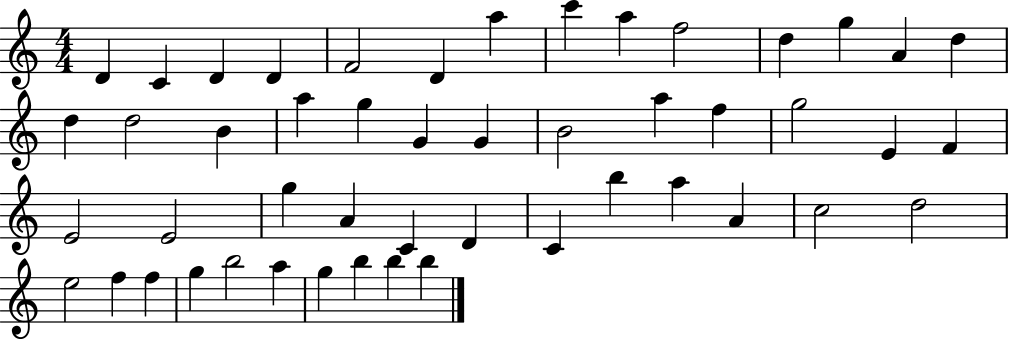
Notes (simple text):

D4/q C4/q D4/q D4/q F4/h D4/q A5/q C6/q A5/q F5/h D5/q G5/q A4/q D5/q D5/q D5/h B4/q A5/q G5/q G4/q G4/q B4/h A5/q F5/q G5/h E4/q F4/q E4/h E4/h G5/q A4/q C4/q D4/q C4/q B5/q A5/q A4/q C5/h D5/h E5/h F5/q F5/q G5/q B5/h A5/q G5/q B5/q B5/q B5/q